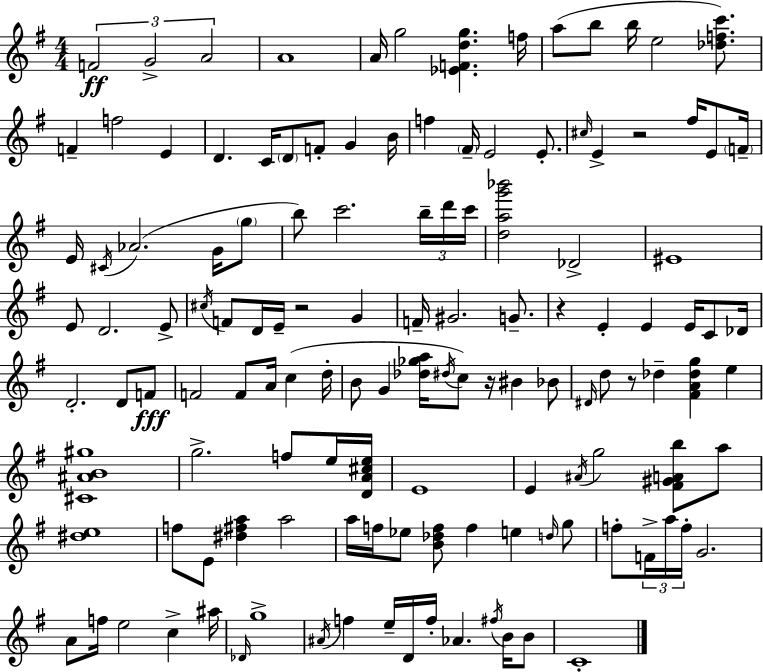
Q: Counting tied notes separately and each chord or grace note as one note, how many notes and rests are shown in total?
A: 131